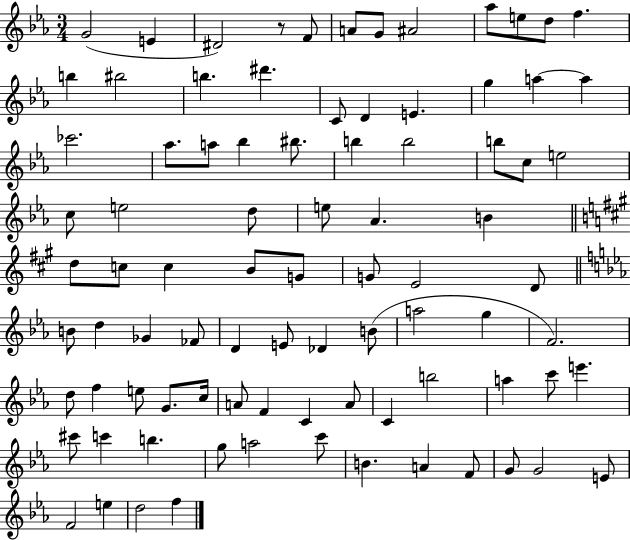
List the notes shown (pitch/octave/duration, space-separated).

G4/h E4/q D#4/h R/e F4/e A4/e G4/e A#4/h Ab5/e E5/e D5/e F5/q. B5/q B#5/h B5/q. D#6/q. C4/e D4/q E4/q. G5/q A5/q A5/q Cb6/h. Ab5/e. A5/e Bb5/q B#5/e. B5/q B5/h B5/e C5/e E5/h C5/e E5/h D5/e E5/e Ab4/q. B4/q D5/e C5/e C5/q B4/e G4/e G4/e E4/h D4/e B4/e D5/q Gb4/q Fb4/e D4/q E4/e Db4/q B4/e A5/h G5/q F4/h. D5/e F5/q E5/e G4/e. C5/s A4/e F4/q C4/q A4/e C4/q B5/h A5/q C6/e E6/q. C#6/e C6/q B5/q. G5/e A5/h C6/e B4/q. A4/q F4/e G4/e G4/h E4/e F4/h E5/q D5/h F5/q